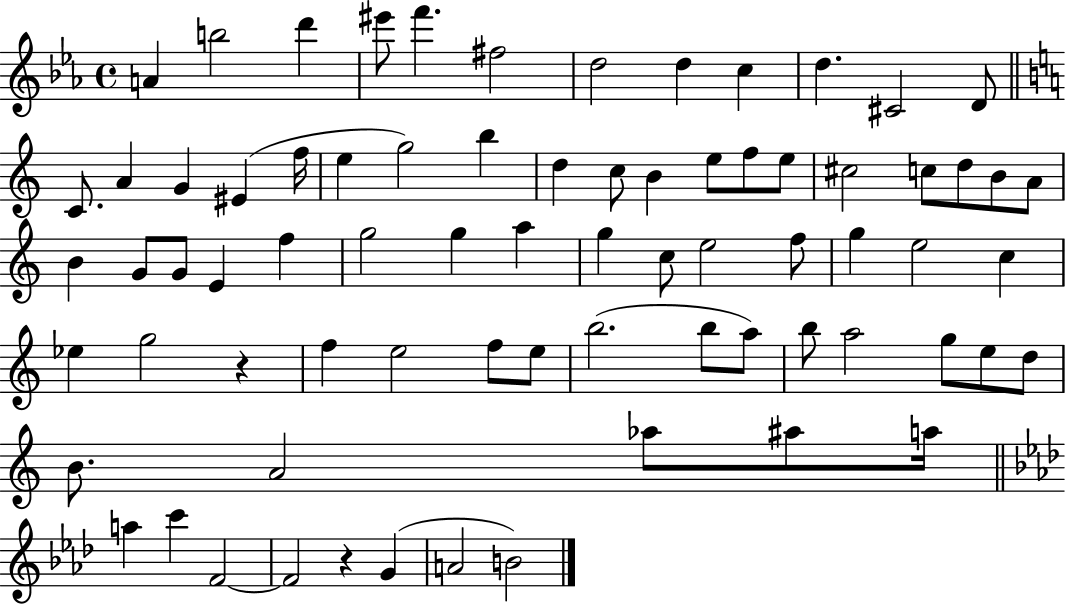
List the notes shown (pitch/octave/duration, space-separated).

A4/q B5/h D6/q E#6/e F6/q. F#5/h D5/h D5/q C5/q D5/q. C#4/h D4/e C4/e. A4/q G4/q E#4/q F5/s E5/q G5/h B5/q D5/q C5/e B4/q E5/e F5/e E5/e C#5/h C5/e D5/e B4/e A4/e B4/q G4/e G4/e E4/q F5/q G5/h G5/q A5/q G5/q C5/e E5/h F5/e G5/q E5/h C5/q Eb5/q G5/h R/q F5/q E5/h F5/e E5/e B5/h. B5/e A5/e B5/e A5/h G5/e E5/e D5/e B4/e. A4/h Ab5/e A#5/e A5/s A5/q C6/q F4/h F4/h R/q G4/q A4/h B4/h